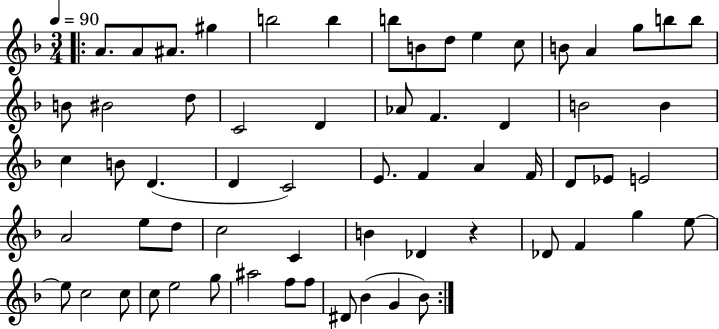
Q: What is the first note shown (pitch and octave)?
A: A4